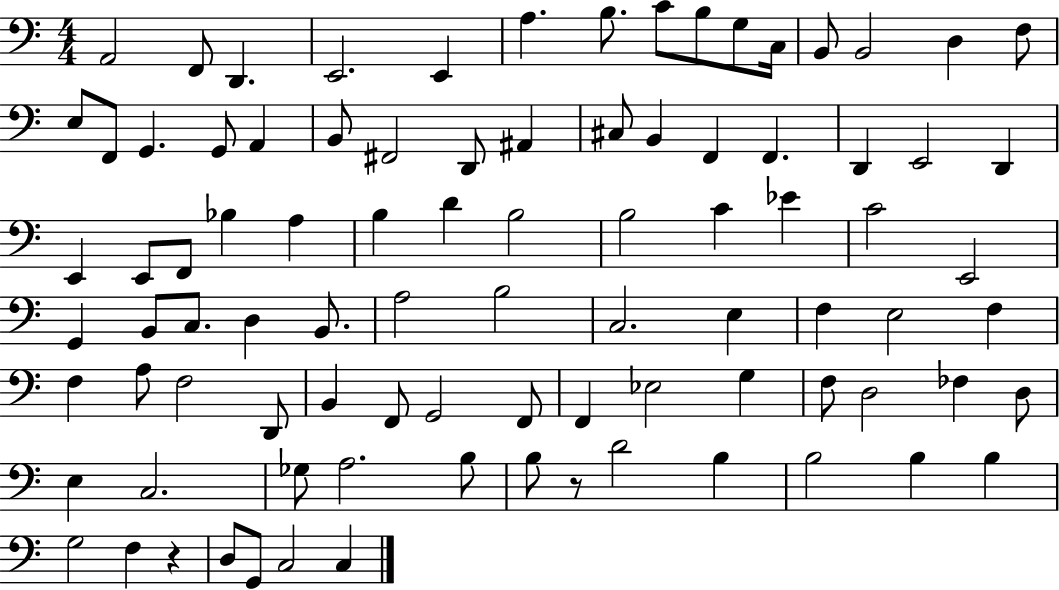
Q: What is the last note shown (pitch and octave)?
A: C3